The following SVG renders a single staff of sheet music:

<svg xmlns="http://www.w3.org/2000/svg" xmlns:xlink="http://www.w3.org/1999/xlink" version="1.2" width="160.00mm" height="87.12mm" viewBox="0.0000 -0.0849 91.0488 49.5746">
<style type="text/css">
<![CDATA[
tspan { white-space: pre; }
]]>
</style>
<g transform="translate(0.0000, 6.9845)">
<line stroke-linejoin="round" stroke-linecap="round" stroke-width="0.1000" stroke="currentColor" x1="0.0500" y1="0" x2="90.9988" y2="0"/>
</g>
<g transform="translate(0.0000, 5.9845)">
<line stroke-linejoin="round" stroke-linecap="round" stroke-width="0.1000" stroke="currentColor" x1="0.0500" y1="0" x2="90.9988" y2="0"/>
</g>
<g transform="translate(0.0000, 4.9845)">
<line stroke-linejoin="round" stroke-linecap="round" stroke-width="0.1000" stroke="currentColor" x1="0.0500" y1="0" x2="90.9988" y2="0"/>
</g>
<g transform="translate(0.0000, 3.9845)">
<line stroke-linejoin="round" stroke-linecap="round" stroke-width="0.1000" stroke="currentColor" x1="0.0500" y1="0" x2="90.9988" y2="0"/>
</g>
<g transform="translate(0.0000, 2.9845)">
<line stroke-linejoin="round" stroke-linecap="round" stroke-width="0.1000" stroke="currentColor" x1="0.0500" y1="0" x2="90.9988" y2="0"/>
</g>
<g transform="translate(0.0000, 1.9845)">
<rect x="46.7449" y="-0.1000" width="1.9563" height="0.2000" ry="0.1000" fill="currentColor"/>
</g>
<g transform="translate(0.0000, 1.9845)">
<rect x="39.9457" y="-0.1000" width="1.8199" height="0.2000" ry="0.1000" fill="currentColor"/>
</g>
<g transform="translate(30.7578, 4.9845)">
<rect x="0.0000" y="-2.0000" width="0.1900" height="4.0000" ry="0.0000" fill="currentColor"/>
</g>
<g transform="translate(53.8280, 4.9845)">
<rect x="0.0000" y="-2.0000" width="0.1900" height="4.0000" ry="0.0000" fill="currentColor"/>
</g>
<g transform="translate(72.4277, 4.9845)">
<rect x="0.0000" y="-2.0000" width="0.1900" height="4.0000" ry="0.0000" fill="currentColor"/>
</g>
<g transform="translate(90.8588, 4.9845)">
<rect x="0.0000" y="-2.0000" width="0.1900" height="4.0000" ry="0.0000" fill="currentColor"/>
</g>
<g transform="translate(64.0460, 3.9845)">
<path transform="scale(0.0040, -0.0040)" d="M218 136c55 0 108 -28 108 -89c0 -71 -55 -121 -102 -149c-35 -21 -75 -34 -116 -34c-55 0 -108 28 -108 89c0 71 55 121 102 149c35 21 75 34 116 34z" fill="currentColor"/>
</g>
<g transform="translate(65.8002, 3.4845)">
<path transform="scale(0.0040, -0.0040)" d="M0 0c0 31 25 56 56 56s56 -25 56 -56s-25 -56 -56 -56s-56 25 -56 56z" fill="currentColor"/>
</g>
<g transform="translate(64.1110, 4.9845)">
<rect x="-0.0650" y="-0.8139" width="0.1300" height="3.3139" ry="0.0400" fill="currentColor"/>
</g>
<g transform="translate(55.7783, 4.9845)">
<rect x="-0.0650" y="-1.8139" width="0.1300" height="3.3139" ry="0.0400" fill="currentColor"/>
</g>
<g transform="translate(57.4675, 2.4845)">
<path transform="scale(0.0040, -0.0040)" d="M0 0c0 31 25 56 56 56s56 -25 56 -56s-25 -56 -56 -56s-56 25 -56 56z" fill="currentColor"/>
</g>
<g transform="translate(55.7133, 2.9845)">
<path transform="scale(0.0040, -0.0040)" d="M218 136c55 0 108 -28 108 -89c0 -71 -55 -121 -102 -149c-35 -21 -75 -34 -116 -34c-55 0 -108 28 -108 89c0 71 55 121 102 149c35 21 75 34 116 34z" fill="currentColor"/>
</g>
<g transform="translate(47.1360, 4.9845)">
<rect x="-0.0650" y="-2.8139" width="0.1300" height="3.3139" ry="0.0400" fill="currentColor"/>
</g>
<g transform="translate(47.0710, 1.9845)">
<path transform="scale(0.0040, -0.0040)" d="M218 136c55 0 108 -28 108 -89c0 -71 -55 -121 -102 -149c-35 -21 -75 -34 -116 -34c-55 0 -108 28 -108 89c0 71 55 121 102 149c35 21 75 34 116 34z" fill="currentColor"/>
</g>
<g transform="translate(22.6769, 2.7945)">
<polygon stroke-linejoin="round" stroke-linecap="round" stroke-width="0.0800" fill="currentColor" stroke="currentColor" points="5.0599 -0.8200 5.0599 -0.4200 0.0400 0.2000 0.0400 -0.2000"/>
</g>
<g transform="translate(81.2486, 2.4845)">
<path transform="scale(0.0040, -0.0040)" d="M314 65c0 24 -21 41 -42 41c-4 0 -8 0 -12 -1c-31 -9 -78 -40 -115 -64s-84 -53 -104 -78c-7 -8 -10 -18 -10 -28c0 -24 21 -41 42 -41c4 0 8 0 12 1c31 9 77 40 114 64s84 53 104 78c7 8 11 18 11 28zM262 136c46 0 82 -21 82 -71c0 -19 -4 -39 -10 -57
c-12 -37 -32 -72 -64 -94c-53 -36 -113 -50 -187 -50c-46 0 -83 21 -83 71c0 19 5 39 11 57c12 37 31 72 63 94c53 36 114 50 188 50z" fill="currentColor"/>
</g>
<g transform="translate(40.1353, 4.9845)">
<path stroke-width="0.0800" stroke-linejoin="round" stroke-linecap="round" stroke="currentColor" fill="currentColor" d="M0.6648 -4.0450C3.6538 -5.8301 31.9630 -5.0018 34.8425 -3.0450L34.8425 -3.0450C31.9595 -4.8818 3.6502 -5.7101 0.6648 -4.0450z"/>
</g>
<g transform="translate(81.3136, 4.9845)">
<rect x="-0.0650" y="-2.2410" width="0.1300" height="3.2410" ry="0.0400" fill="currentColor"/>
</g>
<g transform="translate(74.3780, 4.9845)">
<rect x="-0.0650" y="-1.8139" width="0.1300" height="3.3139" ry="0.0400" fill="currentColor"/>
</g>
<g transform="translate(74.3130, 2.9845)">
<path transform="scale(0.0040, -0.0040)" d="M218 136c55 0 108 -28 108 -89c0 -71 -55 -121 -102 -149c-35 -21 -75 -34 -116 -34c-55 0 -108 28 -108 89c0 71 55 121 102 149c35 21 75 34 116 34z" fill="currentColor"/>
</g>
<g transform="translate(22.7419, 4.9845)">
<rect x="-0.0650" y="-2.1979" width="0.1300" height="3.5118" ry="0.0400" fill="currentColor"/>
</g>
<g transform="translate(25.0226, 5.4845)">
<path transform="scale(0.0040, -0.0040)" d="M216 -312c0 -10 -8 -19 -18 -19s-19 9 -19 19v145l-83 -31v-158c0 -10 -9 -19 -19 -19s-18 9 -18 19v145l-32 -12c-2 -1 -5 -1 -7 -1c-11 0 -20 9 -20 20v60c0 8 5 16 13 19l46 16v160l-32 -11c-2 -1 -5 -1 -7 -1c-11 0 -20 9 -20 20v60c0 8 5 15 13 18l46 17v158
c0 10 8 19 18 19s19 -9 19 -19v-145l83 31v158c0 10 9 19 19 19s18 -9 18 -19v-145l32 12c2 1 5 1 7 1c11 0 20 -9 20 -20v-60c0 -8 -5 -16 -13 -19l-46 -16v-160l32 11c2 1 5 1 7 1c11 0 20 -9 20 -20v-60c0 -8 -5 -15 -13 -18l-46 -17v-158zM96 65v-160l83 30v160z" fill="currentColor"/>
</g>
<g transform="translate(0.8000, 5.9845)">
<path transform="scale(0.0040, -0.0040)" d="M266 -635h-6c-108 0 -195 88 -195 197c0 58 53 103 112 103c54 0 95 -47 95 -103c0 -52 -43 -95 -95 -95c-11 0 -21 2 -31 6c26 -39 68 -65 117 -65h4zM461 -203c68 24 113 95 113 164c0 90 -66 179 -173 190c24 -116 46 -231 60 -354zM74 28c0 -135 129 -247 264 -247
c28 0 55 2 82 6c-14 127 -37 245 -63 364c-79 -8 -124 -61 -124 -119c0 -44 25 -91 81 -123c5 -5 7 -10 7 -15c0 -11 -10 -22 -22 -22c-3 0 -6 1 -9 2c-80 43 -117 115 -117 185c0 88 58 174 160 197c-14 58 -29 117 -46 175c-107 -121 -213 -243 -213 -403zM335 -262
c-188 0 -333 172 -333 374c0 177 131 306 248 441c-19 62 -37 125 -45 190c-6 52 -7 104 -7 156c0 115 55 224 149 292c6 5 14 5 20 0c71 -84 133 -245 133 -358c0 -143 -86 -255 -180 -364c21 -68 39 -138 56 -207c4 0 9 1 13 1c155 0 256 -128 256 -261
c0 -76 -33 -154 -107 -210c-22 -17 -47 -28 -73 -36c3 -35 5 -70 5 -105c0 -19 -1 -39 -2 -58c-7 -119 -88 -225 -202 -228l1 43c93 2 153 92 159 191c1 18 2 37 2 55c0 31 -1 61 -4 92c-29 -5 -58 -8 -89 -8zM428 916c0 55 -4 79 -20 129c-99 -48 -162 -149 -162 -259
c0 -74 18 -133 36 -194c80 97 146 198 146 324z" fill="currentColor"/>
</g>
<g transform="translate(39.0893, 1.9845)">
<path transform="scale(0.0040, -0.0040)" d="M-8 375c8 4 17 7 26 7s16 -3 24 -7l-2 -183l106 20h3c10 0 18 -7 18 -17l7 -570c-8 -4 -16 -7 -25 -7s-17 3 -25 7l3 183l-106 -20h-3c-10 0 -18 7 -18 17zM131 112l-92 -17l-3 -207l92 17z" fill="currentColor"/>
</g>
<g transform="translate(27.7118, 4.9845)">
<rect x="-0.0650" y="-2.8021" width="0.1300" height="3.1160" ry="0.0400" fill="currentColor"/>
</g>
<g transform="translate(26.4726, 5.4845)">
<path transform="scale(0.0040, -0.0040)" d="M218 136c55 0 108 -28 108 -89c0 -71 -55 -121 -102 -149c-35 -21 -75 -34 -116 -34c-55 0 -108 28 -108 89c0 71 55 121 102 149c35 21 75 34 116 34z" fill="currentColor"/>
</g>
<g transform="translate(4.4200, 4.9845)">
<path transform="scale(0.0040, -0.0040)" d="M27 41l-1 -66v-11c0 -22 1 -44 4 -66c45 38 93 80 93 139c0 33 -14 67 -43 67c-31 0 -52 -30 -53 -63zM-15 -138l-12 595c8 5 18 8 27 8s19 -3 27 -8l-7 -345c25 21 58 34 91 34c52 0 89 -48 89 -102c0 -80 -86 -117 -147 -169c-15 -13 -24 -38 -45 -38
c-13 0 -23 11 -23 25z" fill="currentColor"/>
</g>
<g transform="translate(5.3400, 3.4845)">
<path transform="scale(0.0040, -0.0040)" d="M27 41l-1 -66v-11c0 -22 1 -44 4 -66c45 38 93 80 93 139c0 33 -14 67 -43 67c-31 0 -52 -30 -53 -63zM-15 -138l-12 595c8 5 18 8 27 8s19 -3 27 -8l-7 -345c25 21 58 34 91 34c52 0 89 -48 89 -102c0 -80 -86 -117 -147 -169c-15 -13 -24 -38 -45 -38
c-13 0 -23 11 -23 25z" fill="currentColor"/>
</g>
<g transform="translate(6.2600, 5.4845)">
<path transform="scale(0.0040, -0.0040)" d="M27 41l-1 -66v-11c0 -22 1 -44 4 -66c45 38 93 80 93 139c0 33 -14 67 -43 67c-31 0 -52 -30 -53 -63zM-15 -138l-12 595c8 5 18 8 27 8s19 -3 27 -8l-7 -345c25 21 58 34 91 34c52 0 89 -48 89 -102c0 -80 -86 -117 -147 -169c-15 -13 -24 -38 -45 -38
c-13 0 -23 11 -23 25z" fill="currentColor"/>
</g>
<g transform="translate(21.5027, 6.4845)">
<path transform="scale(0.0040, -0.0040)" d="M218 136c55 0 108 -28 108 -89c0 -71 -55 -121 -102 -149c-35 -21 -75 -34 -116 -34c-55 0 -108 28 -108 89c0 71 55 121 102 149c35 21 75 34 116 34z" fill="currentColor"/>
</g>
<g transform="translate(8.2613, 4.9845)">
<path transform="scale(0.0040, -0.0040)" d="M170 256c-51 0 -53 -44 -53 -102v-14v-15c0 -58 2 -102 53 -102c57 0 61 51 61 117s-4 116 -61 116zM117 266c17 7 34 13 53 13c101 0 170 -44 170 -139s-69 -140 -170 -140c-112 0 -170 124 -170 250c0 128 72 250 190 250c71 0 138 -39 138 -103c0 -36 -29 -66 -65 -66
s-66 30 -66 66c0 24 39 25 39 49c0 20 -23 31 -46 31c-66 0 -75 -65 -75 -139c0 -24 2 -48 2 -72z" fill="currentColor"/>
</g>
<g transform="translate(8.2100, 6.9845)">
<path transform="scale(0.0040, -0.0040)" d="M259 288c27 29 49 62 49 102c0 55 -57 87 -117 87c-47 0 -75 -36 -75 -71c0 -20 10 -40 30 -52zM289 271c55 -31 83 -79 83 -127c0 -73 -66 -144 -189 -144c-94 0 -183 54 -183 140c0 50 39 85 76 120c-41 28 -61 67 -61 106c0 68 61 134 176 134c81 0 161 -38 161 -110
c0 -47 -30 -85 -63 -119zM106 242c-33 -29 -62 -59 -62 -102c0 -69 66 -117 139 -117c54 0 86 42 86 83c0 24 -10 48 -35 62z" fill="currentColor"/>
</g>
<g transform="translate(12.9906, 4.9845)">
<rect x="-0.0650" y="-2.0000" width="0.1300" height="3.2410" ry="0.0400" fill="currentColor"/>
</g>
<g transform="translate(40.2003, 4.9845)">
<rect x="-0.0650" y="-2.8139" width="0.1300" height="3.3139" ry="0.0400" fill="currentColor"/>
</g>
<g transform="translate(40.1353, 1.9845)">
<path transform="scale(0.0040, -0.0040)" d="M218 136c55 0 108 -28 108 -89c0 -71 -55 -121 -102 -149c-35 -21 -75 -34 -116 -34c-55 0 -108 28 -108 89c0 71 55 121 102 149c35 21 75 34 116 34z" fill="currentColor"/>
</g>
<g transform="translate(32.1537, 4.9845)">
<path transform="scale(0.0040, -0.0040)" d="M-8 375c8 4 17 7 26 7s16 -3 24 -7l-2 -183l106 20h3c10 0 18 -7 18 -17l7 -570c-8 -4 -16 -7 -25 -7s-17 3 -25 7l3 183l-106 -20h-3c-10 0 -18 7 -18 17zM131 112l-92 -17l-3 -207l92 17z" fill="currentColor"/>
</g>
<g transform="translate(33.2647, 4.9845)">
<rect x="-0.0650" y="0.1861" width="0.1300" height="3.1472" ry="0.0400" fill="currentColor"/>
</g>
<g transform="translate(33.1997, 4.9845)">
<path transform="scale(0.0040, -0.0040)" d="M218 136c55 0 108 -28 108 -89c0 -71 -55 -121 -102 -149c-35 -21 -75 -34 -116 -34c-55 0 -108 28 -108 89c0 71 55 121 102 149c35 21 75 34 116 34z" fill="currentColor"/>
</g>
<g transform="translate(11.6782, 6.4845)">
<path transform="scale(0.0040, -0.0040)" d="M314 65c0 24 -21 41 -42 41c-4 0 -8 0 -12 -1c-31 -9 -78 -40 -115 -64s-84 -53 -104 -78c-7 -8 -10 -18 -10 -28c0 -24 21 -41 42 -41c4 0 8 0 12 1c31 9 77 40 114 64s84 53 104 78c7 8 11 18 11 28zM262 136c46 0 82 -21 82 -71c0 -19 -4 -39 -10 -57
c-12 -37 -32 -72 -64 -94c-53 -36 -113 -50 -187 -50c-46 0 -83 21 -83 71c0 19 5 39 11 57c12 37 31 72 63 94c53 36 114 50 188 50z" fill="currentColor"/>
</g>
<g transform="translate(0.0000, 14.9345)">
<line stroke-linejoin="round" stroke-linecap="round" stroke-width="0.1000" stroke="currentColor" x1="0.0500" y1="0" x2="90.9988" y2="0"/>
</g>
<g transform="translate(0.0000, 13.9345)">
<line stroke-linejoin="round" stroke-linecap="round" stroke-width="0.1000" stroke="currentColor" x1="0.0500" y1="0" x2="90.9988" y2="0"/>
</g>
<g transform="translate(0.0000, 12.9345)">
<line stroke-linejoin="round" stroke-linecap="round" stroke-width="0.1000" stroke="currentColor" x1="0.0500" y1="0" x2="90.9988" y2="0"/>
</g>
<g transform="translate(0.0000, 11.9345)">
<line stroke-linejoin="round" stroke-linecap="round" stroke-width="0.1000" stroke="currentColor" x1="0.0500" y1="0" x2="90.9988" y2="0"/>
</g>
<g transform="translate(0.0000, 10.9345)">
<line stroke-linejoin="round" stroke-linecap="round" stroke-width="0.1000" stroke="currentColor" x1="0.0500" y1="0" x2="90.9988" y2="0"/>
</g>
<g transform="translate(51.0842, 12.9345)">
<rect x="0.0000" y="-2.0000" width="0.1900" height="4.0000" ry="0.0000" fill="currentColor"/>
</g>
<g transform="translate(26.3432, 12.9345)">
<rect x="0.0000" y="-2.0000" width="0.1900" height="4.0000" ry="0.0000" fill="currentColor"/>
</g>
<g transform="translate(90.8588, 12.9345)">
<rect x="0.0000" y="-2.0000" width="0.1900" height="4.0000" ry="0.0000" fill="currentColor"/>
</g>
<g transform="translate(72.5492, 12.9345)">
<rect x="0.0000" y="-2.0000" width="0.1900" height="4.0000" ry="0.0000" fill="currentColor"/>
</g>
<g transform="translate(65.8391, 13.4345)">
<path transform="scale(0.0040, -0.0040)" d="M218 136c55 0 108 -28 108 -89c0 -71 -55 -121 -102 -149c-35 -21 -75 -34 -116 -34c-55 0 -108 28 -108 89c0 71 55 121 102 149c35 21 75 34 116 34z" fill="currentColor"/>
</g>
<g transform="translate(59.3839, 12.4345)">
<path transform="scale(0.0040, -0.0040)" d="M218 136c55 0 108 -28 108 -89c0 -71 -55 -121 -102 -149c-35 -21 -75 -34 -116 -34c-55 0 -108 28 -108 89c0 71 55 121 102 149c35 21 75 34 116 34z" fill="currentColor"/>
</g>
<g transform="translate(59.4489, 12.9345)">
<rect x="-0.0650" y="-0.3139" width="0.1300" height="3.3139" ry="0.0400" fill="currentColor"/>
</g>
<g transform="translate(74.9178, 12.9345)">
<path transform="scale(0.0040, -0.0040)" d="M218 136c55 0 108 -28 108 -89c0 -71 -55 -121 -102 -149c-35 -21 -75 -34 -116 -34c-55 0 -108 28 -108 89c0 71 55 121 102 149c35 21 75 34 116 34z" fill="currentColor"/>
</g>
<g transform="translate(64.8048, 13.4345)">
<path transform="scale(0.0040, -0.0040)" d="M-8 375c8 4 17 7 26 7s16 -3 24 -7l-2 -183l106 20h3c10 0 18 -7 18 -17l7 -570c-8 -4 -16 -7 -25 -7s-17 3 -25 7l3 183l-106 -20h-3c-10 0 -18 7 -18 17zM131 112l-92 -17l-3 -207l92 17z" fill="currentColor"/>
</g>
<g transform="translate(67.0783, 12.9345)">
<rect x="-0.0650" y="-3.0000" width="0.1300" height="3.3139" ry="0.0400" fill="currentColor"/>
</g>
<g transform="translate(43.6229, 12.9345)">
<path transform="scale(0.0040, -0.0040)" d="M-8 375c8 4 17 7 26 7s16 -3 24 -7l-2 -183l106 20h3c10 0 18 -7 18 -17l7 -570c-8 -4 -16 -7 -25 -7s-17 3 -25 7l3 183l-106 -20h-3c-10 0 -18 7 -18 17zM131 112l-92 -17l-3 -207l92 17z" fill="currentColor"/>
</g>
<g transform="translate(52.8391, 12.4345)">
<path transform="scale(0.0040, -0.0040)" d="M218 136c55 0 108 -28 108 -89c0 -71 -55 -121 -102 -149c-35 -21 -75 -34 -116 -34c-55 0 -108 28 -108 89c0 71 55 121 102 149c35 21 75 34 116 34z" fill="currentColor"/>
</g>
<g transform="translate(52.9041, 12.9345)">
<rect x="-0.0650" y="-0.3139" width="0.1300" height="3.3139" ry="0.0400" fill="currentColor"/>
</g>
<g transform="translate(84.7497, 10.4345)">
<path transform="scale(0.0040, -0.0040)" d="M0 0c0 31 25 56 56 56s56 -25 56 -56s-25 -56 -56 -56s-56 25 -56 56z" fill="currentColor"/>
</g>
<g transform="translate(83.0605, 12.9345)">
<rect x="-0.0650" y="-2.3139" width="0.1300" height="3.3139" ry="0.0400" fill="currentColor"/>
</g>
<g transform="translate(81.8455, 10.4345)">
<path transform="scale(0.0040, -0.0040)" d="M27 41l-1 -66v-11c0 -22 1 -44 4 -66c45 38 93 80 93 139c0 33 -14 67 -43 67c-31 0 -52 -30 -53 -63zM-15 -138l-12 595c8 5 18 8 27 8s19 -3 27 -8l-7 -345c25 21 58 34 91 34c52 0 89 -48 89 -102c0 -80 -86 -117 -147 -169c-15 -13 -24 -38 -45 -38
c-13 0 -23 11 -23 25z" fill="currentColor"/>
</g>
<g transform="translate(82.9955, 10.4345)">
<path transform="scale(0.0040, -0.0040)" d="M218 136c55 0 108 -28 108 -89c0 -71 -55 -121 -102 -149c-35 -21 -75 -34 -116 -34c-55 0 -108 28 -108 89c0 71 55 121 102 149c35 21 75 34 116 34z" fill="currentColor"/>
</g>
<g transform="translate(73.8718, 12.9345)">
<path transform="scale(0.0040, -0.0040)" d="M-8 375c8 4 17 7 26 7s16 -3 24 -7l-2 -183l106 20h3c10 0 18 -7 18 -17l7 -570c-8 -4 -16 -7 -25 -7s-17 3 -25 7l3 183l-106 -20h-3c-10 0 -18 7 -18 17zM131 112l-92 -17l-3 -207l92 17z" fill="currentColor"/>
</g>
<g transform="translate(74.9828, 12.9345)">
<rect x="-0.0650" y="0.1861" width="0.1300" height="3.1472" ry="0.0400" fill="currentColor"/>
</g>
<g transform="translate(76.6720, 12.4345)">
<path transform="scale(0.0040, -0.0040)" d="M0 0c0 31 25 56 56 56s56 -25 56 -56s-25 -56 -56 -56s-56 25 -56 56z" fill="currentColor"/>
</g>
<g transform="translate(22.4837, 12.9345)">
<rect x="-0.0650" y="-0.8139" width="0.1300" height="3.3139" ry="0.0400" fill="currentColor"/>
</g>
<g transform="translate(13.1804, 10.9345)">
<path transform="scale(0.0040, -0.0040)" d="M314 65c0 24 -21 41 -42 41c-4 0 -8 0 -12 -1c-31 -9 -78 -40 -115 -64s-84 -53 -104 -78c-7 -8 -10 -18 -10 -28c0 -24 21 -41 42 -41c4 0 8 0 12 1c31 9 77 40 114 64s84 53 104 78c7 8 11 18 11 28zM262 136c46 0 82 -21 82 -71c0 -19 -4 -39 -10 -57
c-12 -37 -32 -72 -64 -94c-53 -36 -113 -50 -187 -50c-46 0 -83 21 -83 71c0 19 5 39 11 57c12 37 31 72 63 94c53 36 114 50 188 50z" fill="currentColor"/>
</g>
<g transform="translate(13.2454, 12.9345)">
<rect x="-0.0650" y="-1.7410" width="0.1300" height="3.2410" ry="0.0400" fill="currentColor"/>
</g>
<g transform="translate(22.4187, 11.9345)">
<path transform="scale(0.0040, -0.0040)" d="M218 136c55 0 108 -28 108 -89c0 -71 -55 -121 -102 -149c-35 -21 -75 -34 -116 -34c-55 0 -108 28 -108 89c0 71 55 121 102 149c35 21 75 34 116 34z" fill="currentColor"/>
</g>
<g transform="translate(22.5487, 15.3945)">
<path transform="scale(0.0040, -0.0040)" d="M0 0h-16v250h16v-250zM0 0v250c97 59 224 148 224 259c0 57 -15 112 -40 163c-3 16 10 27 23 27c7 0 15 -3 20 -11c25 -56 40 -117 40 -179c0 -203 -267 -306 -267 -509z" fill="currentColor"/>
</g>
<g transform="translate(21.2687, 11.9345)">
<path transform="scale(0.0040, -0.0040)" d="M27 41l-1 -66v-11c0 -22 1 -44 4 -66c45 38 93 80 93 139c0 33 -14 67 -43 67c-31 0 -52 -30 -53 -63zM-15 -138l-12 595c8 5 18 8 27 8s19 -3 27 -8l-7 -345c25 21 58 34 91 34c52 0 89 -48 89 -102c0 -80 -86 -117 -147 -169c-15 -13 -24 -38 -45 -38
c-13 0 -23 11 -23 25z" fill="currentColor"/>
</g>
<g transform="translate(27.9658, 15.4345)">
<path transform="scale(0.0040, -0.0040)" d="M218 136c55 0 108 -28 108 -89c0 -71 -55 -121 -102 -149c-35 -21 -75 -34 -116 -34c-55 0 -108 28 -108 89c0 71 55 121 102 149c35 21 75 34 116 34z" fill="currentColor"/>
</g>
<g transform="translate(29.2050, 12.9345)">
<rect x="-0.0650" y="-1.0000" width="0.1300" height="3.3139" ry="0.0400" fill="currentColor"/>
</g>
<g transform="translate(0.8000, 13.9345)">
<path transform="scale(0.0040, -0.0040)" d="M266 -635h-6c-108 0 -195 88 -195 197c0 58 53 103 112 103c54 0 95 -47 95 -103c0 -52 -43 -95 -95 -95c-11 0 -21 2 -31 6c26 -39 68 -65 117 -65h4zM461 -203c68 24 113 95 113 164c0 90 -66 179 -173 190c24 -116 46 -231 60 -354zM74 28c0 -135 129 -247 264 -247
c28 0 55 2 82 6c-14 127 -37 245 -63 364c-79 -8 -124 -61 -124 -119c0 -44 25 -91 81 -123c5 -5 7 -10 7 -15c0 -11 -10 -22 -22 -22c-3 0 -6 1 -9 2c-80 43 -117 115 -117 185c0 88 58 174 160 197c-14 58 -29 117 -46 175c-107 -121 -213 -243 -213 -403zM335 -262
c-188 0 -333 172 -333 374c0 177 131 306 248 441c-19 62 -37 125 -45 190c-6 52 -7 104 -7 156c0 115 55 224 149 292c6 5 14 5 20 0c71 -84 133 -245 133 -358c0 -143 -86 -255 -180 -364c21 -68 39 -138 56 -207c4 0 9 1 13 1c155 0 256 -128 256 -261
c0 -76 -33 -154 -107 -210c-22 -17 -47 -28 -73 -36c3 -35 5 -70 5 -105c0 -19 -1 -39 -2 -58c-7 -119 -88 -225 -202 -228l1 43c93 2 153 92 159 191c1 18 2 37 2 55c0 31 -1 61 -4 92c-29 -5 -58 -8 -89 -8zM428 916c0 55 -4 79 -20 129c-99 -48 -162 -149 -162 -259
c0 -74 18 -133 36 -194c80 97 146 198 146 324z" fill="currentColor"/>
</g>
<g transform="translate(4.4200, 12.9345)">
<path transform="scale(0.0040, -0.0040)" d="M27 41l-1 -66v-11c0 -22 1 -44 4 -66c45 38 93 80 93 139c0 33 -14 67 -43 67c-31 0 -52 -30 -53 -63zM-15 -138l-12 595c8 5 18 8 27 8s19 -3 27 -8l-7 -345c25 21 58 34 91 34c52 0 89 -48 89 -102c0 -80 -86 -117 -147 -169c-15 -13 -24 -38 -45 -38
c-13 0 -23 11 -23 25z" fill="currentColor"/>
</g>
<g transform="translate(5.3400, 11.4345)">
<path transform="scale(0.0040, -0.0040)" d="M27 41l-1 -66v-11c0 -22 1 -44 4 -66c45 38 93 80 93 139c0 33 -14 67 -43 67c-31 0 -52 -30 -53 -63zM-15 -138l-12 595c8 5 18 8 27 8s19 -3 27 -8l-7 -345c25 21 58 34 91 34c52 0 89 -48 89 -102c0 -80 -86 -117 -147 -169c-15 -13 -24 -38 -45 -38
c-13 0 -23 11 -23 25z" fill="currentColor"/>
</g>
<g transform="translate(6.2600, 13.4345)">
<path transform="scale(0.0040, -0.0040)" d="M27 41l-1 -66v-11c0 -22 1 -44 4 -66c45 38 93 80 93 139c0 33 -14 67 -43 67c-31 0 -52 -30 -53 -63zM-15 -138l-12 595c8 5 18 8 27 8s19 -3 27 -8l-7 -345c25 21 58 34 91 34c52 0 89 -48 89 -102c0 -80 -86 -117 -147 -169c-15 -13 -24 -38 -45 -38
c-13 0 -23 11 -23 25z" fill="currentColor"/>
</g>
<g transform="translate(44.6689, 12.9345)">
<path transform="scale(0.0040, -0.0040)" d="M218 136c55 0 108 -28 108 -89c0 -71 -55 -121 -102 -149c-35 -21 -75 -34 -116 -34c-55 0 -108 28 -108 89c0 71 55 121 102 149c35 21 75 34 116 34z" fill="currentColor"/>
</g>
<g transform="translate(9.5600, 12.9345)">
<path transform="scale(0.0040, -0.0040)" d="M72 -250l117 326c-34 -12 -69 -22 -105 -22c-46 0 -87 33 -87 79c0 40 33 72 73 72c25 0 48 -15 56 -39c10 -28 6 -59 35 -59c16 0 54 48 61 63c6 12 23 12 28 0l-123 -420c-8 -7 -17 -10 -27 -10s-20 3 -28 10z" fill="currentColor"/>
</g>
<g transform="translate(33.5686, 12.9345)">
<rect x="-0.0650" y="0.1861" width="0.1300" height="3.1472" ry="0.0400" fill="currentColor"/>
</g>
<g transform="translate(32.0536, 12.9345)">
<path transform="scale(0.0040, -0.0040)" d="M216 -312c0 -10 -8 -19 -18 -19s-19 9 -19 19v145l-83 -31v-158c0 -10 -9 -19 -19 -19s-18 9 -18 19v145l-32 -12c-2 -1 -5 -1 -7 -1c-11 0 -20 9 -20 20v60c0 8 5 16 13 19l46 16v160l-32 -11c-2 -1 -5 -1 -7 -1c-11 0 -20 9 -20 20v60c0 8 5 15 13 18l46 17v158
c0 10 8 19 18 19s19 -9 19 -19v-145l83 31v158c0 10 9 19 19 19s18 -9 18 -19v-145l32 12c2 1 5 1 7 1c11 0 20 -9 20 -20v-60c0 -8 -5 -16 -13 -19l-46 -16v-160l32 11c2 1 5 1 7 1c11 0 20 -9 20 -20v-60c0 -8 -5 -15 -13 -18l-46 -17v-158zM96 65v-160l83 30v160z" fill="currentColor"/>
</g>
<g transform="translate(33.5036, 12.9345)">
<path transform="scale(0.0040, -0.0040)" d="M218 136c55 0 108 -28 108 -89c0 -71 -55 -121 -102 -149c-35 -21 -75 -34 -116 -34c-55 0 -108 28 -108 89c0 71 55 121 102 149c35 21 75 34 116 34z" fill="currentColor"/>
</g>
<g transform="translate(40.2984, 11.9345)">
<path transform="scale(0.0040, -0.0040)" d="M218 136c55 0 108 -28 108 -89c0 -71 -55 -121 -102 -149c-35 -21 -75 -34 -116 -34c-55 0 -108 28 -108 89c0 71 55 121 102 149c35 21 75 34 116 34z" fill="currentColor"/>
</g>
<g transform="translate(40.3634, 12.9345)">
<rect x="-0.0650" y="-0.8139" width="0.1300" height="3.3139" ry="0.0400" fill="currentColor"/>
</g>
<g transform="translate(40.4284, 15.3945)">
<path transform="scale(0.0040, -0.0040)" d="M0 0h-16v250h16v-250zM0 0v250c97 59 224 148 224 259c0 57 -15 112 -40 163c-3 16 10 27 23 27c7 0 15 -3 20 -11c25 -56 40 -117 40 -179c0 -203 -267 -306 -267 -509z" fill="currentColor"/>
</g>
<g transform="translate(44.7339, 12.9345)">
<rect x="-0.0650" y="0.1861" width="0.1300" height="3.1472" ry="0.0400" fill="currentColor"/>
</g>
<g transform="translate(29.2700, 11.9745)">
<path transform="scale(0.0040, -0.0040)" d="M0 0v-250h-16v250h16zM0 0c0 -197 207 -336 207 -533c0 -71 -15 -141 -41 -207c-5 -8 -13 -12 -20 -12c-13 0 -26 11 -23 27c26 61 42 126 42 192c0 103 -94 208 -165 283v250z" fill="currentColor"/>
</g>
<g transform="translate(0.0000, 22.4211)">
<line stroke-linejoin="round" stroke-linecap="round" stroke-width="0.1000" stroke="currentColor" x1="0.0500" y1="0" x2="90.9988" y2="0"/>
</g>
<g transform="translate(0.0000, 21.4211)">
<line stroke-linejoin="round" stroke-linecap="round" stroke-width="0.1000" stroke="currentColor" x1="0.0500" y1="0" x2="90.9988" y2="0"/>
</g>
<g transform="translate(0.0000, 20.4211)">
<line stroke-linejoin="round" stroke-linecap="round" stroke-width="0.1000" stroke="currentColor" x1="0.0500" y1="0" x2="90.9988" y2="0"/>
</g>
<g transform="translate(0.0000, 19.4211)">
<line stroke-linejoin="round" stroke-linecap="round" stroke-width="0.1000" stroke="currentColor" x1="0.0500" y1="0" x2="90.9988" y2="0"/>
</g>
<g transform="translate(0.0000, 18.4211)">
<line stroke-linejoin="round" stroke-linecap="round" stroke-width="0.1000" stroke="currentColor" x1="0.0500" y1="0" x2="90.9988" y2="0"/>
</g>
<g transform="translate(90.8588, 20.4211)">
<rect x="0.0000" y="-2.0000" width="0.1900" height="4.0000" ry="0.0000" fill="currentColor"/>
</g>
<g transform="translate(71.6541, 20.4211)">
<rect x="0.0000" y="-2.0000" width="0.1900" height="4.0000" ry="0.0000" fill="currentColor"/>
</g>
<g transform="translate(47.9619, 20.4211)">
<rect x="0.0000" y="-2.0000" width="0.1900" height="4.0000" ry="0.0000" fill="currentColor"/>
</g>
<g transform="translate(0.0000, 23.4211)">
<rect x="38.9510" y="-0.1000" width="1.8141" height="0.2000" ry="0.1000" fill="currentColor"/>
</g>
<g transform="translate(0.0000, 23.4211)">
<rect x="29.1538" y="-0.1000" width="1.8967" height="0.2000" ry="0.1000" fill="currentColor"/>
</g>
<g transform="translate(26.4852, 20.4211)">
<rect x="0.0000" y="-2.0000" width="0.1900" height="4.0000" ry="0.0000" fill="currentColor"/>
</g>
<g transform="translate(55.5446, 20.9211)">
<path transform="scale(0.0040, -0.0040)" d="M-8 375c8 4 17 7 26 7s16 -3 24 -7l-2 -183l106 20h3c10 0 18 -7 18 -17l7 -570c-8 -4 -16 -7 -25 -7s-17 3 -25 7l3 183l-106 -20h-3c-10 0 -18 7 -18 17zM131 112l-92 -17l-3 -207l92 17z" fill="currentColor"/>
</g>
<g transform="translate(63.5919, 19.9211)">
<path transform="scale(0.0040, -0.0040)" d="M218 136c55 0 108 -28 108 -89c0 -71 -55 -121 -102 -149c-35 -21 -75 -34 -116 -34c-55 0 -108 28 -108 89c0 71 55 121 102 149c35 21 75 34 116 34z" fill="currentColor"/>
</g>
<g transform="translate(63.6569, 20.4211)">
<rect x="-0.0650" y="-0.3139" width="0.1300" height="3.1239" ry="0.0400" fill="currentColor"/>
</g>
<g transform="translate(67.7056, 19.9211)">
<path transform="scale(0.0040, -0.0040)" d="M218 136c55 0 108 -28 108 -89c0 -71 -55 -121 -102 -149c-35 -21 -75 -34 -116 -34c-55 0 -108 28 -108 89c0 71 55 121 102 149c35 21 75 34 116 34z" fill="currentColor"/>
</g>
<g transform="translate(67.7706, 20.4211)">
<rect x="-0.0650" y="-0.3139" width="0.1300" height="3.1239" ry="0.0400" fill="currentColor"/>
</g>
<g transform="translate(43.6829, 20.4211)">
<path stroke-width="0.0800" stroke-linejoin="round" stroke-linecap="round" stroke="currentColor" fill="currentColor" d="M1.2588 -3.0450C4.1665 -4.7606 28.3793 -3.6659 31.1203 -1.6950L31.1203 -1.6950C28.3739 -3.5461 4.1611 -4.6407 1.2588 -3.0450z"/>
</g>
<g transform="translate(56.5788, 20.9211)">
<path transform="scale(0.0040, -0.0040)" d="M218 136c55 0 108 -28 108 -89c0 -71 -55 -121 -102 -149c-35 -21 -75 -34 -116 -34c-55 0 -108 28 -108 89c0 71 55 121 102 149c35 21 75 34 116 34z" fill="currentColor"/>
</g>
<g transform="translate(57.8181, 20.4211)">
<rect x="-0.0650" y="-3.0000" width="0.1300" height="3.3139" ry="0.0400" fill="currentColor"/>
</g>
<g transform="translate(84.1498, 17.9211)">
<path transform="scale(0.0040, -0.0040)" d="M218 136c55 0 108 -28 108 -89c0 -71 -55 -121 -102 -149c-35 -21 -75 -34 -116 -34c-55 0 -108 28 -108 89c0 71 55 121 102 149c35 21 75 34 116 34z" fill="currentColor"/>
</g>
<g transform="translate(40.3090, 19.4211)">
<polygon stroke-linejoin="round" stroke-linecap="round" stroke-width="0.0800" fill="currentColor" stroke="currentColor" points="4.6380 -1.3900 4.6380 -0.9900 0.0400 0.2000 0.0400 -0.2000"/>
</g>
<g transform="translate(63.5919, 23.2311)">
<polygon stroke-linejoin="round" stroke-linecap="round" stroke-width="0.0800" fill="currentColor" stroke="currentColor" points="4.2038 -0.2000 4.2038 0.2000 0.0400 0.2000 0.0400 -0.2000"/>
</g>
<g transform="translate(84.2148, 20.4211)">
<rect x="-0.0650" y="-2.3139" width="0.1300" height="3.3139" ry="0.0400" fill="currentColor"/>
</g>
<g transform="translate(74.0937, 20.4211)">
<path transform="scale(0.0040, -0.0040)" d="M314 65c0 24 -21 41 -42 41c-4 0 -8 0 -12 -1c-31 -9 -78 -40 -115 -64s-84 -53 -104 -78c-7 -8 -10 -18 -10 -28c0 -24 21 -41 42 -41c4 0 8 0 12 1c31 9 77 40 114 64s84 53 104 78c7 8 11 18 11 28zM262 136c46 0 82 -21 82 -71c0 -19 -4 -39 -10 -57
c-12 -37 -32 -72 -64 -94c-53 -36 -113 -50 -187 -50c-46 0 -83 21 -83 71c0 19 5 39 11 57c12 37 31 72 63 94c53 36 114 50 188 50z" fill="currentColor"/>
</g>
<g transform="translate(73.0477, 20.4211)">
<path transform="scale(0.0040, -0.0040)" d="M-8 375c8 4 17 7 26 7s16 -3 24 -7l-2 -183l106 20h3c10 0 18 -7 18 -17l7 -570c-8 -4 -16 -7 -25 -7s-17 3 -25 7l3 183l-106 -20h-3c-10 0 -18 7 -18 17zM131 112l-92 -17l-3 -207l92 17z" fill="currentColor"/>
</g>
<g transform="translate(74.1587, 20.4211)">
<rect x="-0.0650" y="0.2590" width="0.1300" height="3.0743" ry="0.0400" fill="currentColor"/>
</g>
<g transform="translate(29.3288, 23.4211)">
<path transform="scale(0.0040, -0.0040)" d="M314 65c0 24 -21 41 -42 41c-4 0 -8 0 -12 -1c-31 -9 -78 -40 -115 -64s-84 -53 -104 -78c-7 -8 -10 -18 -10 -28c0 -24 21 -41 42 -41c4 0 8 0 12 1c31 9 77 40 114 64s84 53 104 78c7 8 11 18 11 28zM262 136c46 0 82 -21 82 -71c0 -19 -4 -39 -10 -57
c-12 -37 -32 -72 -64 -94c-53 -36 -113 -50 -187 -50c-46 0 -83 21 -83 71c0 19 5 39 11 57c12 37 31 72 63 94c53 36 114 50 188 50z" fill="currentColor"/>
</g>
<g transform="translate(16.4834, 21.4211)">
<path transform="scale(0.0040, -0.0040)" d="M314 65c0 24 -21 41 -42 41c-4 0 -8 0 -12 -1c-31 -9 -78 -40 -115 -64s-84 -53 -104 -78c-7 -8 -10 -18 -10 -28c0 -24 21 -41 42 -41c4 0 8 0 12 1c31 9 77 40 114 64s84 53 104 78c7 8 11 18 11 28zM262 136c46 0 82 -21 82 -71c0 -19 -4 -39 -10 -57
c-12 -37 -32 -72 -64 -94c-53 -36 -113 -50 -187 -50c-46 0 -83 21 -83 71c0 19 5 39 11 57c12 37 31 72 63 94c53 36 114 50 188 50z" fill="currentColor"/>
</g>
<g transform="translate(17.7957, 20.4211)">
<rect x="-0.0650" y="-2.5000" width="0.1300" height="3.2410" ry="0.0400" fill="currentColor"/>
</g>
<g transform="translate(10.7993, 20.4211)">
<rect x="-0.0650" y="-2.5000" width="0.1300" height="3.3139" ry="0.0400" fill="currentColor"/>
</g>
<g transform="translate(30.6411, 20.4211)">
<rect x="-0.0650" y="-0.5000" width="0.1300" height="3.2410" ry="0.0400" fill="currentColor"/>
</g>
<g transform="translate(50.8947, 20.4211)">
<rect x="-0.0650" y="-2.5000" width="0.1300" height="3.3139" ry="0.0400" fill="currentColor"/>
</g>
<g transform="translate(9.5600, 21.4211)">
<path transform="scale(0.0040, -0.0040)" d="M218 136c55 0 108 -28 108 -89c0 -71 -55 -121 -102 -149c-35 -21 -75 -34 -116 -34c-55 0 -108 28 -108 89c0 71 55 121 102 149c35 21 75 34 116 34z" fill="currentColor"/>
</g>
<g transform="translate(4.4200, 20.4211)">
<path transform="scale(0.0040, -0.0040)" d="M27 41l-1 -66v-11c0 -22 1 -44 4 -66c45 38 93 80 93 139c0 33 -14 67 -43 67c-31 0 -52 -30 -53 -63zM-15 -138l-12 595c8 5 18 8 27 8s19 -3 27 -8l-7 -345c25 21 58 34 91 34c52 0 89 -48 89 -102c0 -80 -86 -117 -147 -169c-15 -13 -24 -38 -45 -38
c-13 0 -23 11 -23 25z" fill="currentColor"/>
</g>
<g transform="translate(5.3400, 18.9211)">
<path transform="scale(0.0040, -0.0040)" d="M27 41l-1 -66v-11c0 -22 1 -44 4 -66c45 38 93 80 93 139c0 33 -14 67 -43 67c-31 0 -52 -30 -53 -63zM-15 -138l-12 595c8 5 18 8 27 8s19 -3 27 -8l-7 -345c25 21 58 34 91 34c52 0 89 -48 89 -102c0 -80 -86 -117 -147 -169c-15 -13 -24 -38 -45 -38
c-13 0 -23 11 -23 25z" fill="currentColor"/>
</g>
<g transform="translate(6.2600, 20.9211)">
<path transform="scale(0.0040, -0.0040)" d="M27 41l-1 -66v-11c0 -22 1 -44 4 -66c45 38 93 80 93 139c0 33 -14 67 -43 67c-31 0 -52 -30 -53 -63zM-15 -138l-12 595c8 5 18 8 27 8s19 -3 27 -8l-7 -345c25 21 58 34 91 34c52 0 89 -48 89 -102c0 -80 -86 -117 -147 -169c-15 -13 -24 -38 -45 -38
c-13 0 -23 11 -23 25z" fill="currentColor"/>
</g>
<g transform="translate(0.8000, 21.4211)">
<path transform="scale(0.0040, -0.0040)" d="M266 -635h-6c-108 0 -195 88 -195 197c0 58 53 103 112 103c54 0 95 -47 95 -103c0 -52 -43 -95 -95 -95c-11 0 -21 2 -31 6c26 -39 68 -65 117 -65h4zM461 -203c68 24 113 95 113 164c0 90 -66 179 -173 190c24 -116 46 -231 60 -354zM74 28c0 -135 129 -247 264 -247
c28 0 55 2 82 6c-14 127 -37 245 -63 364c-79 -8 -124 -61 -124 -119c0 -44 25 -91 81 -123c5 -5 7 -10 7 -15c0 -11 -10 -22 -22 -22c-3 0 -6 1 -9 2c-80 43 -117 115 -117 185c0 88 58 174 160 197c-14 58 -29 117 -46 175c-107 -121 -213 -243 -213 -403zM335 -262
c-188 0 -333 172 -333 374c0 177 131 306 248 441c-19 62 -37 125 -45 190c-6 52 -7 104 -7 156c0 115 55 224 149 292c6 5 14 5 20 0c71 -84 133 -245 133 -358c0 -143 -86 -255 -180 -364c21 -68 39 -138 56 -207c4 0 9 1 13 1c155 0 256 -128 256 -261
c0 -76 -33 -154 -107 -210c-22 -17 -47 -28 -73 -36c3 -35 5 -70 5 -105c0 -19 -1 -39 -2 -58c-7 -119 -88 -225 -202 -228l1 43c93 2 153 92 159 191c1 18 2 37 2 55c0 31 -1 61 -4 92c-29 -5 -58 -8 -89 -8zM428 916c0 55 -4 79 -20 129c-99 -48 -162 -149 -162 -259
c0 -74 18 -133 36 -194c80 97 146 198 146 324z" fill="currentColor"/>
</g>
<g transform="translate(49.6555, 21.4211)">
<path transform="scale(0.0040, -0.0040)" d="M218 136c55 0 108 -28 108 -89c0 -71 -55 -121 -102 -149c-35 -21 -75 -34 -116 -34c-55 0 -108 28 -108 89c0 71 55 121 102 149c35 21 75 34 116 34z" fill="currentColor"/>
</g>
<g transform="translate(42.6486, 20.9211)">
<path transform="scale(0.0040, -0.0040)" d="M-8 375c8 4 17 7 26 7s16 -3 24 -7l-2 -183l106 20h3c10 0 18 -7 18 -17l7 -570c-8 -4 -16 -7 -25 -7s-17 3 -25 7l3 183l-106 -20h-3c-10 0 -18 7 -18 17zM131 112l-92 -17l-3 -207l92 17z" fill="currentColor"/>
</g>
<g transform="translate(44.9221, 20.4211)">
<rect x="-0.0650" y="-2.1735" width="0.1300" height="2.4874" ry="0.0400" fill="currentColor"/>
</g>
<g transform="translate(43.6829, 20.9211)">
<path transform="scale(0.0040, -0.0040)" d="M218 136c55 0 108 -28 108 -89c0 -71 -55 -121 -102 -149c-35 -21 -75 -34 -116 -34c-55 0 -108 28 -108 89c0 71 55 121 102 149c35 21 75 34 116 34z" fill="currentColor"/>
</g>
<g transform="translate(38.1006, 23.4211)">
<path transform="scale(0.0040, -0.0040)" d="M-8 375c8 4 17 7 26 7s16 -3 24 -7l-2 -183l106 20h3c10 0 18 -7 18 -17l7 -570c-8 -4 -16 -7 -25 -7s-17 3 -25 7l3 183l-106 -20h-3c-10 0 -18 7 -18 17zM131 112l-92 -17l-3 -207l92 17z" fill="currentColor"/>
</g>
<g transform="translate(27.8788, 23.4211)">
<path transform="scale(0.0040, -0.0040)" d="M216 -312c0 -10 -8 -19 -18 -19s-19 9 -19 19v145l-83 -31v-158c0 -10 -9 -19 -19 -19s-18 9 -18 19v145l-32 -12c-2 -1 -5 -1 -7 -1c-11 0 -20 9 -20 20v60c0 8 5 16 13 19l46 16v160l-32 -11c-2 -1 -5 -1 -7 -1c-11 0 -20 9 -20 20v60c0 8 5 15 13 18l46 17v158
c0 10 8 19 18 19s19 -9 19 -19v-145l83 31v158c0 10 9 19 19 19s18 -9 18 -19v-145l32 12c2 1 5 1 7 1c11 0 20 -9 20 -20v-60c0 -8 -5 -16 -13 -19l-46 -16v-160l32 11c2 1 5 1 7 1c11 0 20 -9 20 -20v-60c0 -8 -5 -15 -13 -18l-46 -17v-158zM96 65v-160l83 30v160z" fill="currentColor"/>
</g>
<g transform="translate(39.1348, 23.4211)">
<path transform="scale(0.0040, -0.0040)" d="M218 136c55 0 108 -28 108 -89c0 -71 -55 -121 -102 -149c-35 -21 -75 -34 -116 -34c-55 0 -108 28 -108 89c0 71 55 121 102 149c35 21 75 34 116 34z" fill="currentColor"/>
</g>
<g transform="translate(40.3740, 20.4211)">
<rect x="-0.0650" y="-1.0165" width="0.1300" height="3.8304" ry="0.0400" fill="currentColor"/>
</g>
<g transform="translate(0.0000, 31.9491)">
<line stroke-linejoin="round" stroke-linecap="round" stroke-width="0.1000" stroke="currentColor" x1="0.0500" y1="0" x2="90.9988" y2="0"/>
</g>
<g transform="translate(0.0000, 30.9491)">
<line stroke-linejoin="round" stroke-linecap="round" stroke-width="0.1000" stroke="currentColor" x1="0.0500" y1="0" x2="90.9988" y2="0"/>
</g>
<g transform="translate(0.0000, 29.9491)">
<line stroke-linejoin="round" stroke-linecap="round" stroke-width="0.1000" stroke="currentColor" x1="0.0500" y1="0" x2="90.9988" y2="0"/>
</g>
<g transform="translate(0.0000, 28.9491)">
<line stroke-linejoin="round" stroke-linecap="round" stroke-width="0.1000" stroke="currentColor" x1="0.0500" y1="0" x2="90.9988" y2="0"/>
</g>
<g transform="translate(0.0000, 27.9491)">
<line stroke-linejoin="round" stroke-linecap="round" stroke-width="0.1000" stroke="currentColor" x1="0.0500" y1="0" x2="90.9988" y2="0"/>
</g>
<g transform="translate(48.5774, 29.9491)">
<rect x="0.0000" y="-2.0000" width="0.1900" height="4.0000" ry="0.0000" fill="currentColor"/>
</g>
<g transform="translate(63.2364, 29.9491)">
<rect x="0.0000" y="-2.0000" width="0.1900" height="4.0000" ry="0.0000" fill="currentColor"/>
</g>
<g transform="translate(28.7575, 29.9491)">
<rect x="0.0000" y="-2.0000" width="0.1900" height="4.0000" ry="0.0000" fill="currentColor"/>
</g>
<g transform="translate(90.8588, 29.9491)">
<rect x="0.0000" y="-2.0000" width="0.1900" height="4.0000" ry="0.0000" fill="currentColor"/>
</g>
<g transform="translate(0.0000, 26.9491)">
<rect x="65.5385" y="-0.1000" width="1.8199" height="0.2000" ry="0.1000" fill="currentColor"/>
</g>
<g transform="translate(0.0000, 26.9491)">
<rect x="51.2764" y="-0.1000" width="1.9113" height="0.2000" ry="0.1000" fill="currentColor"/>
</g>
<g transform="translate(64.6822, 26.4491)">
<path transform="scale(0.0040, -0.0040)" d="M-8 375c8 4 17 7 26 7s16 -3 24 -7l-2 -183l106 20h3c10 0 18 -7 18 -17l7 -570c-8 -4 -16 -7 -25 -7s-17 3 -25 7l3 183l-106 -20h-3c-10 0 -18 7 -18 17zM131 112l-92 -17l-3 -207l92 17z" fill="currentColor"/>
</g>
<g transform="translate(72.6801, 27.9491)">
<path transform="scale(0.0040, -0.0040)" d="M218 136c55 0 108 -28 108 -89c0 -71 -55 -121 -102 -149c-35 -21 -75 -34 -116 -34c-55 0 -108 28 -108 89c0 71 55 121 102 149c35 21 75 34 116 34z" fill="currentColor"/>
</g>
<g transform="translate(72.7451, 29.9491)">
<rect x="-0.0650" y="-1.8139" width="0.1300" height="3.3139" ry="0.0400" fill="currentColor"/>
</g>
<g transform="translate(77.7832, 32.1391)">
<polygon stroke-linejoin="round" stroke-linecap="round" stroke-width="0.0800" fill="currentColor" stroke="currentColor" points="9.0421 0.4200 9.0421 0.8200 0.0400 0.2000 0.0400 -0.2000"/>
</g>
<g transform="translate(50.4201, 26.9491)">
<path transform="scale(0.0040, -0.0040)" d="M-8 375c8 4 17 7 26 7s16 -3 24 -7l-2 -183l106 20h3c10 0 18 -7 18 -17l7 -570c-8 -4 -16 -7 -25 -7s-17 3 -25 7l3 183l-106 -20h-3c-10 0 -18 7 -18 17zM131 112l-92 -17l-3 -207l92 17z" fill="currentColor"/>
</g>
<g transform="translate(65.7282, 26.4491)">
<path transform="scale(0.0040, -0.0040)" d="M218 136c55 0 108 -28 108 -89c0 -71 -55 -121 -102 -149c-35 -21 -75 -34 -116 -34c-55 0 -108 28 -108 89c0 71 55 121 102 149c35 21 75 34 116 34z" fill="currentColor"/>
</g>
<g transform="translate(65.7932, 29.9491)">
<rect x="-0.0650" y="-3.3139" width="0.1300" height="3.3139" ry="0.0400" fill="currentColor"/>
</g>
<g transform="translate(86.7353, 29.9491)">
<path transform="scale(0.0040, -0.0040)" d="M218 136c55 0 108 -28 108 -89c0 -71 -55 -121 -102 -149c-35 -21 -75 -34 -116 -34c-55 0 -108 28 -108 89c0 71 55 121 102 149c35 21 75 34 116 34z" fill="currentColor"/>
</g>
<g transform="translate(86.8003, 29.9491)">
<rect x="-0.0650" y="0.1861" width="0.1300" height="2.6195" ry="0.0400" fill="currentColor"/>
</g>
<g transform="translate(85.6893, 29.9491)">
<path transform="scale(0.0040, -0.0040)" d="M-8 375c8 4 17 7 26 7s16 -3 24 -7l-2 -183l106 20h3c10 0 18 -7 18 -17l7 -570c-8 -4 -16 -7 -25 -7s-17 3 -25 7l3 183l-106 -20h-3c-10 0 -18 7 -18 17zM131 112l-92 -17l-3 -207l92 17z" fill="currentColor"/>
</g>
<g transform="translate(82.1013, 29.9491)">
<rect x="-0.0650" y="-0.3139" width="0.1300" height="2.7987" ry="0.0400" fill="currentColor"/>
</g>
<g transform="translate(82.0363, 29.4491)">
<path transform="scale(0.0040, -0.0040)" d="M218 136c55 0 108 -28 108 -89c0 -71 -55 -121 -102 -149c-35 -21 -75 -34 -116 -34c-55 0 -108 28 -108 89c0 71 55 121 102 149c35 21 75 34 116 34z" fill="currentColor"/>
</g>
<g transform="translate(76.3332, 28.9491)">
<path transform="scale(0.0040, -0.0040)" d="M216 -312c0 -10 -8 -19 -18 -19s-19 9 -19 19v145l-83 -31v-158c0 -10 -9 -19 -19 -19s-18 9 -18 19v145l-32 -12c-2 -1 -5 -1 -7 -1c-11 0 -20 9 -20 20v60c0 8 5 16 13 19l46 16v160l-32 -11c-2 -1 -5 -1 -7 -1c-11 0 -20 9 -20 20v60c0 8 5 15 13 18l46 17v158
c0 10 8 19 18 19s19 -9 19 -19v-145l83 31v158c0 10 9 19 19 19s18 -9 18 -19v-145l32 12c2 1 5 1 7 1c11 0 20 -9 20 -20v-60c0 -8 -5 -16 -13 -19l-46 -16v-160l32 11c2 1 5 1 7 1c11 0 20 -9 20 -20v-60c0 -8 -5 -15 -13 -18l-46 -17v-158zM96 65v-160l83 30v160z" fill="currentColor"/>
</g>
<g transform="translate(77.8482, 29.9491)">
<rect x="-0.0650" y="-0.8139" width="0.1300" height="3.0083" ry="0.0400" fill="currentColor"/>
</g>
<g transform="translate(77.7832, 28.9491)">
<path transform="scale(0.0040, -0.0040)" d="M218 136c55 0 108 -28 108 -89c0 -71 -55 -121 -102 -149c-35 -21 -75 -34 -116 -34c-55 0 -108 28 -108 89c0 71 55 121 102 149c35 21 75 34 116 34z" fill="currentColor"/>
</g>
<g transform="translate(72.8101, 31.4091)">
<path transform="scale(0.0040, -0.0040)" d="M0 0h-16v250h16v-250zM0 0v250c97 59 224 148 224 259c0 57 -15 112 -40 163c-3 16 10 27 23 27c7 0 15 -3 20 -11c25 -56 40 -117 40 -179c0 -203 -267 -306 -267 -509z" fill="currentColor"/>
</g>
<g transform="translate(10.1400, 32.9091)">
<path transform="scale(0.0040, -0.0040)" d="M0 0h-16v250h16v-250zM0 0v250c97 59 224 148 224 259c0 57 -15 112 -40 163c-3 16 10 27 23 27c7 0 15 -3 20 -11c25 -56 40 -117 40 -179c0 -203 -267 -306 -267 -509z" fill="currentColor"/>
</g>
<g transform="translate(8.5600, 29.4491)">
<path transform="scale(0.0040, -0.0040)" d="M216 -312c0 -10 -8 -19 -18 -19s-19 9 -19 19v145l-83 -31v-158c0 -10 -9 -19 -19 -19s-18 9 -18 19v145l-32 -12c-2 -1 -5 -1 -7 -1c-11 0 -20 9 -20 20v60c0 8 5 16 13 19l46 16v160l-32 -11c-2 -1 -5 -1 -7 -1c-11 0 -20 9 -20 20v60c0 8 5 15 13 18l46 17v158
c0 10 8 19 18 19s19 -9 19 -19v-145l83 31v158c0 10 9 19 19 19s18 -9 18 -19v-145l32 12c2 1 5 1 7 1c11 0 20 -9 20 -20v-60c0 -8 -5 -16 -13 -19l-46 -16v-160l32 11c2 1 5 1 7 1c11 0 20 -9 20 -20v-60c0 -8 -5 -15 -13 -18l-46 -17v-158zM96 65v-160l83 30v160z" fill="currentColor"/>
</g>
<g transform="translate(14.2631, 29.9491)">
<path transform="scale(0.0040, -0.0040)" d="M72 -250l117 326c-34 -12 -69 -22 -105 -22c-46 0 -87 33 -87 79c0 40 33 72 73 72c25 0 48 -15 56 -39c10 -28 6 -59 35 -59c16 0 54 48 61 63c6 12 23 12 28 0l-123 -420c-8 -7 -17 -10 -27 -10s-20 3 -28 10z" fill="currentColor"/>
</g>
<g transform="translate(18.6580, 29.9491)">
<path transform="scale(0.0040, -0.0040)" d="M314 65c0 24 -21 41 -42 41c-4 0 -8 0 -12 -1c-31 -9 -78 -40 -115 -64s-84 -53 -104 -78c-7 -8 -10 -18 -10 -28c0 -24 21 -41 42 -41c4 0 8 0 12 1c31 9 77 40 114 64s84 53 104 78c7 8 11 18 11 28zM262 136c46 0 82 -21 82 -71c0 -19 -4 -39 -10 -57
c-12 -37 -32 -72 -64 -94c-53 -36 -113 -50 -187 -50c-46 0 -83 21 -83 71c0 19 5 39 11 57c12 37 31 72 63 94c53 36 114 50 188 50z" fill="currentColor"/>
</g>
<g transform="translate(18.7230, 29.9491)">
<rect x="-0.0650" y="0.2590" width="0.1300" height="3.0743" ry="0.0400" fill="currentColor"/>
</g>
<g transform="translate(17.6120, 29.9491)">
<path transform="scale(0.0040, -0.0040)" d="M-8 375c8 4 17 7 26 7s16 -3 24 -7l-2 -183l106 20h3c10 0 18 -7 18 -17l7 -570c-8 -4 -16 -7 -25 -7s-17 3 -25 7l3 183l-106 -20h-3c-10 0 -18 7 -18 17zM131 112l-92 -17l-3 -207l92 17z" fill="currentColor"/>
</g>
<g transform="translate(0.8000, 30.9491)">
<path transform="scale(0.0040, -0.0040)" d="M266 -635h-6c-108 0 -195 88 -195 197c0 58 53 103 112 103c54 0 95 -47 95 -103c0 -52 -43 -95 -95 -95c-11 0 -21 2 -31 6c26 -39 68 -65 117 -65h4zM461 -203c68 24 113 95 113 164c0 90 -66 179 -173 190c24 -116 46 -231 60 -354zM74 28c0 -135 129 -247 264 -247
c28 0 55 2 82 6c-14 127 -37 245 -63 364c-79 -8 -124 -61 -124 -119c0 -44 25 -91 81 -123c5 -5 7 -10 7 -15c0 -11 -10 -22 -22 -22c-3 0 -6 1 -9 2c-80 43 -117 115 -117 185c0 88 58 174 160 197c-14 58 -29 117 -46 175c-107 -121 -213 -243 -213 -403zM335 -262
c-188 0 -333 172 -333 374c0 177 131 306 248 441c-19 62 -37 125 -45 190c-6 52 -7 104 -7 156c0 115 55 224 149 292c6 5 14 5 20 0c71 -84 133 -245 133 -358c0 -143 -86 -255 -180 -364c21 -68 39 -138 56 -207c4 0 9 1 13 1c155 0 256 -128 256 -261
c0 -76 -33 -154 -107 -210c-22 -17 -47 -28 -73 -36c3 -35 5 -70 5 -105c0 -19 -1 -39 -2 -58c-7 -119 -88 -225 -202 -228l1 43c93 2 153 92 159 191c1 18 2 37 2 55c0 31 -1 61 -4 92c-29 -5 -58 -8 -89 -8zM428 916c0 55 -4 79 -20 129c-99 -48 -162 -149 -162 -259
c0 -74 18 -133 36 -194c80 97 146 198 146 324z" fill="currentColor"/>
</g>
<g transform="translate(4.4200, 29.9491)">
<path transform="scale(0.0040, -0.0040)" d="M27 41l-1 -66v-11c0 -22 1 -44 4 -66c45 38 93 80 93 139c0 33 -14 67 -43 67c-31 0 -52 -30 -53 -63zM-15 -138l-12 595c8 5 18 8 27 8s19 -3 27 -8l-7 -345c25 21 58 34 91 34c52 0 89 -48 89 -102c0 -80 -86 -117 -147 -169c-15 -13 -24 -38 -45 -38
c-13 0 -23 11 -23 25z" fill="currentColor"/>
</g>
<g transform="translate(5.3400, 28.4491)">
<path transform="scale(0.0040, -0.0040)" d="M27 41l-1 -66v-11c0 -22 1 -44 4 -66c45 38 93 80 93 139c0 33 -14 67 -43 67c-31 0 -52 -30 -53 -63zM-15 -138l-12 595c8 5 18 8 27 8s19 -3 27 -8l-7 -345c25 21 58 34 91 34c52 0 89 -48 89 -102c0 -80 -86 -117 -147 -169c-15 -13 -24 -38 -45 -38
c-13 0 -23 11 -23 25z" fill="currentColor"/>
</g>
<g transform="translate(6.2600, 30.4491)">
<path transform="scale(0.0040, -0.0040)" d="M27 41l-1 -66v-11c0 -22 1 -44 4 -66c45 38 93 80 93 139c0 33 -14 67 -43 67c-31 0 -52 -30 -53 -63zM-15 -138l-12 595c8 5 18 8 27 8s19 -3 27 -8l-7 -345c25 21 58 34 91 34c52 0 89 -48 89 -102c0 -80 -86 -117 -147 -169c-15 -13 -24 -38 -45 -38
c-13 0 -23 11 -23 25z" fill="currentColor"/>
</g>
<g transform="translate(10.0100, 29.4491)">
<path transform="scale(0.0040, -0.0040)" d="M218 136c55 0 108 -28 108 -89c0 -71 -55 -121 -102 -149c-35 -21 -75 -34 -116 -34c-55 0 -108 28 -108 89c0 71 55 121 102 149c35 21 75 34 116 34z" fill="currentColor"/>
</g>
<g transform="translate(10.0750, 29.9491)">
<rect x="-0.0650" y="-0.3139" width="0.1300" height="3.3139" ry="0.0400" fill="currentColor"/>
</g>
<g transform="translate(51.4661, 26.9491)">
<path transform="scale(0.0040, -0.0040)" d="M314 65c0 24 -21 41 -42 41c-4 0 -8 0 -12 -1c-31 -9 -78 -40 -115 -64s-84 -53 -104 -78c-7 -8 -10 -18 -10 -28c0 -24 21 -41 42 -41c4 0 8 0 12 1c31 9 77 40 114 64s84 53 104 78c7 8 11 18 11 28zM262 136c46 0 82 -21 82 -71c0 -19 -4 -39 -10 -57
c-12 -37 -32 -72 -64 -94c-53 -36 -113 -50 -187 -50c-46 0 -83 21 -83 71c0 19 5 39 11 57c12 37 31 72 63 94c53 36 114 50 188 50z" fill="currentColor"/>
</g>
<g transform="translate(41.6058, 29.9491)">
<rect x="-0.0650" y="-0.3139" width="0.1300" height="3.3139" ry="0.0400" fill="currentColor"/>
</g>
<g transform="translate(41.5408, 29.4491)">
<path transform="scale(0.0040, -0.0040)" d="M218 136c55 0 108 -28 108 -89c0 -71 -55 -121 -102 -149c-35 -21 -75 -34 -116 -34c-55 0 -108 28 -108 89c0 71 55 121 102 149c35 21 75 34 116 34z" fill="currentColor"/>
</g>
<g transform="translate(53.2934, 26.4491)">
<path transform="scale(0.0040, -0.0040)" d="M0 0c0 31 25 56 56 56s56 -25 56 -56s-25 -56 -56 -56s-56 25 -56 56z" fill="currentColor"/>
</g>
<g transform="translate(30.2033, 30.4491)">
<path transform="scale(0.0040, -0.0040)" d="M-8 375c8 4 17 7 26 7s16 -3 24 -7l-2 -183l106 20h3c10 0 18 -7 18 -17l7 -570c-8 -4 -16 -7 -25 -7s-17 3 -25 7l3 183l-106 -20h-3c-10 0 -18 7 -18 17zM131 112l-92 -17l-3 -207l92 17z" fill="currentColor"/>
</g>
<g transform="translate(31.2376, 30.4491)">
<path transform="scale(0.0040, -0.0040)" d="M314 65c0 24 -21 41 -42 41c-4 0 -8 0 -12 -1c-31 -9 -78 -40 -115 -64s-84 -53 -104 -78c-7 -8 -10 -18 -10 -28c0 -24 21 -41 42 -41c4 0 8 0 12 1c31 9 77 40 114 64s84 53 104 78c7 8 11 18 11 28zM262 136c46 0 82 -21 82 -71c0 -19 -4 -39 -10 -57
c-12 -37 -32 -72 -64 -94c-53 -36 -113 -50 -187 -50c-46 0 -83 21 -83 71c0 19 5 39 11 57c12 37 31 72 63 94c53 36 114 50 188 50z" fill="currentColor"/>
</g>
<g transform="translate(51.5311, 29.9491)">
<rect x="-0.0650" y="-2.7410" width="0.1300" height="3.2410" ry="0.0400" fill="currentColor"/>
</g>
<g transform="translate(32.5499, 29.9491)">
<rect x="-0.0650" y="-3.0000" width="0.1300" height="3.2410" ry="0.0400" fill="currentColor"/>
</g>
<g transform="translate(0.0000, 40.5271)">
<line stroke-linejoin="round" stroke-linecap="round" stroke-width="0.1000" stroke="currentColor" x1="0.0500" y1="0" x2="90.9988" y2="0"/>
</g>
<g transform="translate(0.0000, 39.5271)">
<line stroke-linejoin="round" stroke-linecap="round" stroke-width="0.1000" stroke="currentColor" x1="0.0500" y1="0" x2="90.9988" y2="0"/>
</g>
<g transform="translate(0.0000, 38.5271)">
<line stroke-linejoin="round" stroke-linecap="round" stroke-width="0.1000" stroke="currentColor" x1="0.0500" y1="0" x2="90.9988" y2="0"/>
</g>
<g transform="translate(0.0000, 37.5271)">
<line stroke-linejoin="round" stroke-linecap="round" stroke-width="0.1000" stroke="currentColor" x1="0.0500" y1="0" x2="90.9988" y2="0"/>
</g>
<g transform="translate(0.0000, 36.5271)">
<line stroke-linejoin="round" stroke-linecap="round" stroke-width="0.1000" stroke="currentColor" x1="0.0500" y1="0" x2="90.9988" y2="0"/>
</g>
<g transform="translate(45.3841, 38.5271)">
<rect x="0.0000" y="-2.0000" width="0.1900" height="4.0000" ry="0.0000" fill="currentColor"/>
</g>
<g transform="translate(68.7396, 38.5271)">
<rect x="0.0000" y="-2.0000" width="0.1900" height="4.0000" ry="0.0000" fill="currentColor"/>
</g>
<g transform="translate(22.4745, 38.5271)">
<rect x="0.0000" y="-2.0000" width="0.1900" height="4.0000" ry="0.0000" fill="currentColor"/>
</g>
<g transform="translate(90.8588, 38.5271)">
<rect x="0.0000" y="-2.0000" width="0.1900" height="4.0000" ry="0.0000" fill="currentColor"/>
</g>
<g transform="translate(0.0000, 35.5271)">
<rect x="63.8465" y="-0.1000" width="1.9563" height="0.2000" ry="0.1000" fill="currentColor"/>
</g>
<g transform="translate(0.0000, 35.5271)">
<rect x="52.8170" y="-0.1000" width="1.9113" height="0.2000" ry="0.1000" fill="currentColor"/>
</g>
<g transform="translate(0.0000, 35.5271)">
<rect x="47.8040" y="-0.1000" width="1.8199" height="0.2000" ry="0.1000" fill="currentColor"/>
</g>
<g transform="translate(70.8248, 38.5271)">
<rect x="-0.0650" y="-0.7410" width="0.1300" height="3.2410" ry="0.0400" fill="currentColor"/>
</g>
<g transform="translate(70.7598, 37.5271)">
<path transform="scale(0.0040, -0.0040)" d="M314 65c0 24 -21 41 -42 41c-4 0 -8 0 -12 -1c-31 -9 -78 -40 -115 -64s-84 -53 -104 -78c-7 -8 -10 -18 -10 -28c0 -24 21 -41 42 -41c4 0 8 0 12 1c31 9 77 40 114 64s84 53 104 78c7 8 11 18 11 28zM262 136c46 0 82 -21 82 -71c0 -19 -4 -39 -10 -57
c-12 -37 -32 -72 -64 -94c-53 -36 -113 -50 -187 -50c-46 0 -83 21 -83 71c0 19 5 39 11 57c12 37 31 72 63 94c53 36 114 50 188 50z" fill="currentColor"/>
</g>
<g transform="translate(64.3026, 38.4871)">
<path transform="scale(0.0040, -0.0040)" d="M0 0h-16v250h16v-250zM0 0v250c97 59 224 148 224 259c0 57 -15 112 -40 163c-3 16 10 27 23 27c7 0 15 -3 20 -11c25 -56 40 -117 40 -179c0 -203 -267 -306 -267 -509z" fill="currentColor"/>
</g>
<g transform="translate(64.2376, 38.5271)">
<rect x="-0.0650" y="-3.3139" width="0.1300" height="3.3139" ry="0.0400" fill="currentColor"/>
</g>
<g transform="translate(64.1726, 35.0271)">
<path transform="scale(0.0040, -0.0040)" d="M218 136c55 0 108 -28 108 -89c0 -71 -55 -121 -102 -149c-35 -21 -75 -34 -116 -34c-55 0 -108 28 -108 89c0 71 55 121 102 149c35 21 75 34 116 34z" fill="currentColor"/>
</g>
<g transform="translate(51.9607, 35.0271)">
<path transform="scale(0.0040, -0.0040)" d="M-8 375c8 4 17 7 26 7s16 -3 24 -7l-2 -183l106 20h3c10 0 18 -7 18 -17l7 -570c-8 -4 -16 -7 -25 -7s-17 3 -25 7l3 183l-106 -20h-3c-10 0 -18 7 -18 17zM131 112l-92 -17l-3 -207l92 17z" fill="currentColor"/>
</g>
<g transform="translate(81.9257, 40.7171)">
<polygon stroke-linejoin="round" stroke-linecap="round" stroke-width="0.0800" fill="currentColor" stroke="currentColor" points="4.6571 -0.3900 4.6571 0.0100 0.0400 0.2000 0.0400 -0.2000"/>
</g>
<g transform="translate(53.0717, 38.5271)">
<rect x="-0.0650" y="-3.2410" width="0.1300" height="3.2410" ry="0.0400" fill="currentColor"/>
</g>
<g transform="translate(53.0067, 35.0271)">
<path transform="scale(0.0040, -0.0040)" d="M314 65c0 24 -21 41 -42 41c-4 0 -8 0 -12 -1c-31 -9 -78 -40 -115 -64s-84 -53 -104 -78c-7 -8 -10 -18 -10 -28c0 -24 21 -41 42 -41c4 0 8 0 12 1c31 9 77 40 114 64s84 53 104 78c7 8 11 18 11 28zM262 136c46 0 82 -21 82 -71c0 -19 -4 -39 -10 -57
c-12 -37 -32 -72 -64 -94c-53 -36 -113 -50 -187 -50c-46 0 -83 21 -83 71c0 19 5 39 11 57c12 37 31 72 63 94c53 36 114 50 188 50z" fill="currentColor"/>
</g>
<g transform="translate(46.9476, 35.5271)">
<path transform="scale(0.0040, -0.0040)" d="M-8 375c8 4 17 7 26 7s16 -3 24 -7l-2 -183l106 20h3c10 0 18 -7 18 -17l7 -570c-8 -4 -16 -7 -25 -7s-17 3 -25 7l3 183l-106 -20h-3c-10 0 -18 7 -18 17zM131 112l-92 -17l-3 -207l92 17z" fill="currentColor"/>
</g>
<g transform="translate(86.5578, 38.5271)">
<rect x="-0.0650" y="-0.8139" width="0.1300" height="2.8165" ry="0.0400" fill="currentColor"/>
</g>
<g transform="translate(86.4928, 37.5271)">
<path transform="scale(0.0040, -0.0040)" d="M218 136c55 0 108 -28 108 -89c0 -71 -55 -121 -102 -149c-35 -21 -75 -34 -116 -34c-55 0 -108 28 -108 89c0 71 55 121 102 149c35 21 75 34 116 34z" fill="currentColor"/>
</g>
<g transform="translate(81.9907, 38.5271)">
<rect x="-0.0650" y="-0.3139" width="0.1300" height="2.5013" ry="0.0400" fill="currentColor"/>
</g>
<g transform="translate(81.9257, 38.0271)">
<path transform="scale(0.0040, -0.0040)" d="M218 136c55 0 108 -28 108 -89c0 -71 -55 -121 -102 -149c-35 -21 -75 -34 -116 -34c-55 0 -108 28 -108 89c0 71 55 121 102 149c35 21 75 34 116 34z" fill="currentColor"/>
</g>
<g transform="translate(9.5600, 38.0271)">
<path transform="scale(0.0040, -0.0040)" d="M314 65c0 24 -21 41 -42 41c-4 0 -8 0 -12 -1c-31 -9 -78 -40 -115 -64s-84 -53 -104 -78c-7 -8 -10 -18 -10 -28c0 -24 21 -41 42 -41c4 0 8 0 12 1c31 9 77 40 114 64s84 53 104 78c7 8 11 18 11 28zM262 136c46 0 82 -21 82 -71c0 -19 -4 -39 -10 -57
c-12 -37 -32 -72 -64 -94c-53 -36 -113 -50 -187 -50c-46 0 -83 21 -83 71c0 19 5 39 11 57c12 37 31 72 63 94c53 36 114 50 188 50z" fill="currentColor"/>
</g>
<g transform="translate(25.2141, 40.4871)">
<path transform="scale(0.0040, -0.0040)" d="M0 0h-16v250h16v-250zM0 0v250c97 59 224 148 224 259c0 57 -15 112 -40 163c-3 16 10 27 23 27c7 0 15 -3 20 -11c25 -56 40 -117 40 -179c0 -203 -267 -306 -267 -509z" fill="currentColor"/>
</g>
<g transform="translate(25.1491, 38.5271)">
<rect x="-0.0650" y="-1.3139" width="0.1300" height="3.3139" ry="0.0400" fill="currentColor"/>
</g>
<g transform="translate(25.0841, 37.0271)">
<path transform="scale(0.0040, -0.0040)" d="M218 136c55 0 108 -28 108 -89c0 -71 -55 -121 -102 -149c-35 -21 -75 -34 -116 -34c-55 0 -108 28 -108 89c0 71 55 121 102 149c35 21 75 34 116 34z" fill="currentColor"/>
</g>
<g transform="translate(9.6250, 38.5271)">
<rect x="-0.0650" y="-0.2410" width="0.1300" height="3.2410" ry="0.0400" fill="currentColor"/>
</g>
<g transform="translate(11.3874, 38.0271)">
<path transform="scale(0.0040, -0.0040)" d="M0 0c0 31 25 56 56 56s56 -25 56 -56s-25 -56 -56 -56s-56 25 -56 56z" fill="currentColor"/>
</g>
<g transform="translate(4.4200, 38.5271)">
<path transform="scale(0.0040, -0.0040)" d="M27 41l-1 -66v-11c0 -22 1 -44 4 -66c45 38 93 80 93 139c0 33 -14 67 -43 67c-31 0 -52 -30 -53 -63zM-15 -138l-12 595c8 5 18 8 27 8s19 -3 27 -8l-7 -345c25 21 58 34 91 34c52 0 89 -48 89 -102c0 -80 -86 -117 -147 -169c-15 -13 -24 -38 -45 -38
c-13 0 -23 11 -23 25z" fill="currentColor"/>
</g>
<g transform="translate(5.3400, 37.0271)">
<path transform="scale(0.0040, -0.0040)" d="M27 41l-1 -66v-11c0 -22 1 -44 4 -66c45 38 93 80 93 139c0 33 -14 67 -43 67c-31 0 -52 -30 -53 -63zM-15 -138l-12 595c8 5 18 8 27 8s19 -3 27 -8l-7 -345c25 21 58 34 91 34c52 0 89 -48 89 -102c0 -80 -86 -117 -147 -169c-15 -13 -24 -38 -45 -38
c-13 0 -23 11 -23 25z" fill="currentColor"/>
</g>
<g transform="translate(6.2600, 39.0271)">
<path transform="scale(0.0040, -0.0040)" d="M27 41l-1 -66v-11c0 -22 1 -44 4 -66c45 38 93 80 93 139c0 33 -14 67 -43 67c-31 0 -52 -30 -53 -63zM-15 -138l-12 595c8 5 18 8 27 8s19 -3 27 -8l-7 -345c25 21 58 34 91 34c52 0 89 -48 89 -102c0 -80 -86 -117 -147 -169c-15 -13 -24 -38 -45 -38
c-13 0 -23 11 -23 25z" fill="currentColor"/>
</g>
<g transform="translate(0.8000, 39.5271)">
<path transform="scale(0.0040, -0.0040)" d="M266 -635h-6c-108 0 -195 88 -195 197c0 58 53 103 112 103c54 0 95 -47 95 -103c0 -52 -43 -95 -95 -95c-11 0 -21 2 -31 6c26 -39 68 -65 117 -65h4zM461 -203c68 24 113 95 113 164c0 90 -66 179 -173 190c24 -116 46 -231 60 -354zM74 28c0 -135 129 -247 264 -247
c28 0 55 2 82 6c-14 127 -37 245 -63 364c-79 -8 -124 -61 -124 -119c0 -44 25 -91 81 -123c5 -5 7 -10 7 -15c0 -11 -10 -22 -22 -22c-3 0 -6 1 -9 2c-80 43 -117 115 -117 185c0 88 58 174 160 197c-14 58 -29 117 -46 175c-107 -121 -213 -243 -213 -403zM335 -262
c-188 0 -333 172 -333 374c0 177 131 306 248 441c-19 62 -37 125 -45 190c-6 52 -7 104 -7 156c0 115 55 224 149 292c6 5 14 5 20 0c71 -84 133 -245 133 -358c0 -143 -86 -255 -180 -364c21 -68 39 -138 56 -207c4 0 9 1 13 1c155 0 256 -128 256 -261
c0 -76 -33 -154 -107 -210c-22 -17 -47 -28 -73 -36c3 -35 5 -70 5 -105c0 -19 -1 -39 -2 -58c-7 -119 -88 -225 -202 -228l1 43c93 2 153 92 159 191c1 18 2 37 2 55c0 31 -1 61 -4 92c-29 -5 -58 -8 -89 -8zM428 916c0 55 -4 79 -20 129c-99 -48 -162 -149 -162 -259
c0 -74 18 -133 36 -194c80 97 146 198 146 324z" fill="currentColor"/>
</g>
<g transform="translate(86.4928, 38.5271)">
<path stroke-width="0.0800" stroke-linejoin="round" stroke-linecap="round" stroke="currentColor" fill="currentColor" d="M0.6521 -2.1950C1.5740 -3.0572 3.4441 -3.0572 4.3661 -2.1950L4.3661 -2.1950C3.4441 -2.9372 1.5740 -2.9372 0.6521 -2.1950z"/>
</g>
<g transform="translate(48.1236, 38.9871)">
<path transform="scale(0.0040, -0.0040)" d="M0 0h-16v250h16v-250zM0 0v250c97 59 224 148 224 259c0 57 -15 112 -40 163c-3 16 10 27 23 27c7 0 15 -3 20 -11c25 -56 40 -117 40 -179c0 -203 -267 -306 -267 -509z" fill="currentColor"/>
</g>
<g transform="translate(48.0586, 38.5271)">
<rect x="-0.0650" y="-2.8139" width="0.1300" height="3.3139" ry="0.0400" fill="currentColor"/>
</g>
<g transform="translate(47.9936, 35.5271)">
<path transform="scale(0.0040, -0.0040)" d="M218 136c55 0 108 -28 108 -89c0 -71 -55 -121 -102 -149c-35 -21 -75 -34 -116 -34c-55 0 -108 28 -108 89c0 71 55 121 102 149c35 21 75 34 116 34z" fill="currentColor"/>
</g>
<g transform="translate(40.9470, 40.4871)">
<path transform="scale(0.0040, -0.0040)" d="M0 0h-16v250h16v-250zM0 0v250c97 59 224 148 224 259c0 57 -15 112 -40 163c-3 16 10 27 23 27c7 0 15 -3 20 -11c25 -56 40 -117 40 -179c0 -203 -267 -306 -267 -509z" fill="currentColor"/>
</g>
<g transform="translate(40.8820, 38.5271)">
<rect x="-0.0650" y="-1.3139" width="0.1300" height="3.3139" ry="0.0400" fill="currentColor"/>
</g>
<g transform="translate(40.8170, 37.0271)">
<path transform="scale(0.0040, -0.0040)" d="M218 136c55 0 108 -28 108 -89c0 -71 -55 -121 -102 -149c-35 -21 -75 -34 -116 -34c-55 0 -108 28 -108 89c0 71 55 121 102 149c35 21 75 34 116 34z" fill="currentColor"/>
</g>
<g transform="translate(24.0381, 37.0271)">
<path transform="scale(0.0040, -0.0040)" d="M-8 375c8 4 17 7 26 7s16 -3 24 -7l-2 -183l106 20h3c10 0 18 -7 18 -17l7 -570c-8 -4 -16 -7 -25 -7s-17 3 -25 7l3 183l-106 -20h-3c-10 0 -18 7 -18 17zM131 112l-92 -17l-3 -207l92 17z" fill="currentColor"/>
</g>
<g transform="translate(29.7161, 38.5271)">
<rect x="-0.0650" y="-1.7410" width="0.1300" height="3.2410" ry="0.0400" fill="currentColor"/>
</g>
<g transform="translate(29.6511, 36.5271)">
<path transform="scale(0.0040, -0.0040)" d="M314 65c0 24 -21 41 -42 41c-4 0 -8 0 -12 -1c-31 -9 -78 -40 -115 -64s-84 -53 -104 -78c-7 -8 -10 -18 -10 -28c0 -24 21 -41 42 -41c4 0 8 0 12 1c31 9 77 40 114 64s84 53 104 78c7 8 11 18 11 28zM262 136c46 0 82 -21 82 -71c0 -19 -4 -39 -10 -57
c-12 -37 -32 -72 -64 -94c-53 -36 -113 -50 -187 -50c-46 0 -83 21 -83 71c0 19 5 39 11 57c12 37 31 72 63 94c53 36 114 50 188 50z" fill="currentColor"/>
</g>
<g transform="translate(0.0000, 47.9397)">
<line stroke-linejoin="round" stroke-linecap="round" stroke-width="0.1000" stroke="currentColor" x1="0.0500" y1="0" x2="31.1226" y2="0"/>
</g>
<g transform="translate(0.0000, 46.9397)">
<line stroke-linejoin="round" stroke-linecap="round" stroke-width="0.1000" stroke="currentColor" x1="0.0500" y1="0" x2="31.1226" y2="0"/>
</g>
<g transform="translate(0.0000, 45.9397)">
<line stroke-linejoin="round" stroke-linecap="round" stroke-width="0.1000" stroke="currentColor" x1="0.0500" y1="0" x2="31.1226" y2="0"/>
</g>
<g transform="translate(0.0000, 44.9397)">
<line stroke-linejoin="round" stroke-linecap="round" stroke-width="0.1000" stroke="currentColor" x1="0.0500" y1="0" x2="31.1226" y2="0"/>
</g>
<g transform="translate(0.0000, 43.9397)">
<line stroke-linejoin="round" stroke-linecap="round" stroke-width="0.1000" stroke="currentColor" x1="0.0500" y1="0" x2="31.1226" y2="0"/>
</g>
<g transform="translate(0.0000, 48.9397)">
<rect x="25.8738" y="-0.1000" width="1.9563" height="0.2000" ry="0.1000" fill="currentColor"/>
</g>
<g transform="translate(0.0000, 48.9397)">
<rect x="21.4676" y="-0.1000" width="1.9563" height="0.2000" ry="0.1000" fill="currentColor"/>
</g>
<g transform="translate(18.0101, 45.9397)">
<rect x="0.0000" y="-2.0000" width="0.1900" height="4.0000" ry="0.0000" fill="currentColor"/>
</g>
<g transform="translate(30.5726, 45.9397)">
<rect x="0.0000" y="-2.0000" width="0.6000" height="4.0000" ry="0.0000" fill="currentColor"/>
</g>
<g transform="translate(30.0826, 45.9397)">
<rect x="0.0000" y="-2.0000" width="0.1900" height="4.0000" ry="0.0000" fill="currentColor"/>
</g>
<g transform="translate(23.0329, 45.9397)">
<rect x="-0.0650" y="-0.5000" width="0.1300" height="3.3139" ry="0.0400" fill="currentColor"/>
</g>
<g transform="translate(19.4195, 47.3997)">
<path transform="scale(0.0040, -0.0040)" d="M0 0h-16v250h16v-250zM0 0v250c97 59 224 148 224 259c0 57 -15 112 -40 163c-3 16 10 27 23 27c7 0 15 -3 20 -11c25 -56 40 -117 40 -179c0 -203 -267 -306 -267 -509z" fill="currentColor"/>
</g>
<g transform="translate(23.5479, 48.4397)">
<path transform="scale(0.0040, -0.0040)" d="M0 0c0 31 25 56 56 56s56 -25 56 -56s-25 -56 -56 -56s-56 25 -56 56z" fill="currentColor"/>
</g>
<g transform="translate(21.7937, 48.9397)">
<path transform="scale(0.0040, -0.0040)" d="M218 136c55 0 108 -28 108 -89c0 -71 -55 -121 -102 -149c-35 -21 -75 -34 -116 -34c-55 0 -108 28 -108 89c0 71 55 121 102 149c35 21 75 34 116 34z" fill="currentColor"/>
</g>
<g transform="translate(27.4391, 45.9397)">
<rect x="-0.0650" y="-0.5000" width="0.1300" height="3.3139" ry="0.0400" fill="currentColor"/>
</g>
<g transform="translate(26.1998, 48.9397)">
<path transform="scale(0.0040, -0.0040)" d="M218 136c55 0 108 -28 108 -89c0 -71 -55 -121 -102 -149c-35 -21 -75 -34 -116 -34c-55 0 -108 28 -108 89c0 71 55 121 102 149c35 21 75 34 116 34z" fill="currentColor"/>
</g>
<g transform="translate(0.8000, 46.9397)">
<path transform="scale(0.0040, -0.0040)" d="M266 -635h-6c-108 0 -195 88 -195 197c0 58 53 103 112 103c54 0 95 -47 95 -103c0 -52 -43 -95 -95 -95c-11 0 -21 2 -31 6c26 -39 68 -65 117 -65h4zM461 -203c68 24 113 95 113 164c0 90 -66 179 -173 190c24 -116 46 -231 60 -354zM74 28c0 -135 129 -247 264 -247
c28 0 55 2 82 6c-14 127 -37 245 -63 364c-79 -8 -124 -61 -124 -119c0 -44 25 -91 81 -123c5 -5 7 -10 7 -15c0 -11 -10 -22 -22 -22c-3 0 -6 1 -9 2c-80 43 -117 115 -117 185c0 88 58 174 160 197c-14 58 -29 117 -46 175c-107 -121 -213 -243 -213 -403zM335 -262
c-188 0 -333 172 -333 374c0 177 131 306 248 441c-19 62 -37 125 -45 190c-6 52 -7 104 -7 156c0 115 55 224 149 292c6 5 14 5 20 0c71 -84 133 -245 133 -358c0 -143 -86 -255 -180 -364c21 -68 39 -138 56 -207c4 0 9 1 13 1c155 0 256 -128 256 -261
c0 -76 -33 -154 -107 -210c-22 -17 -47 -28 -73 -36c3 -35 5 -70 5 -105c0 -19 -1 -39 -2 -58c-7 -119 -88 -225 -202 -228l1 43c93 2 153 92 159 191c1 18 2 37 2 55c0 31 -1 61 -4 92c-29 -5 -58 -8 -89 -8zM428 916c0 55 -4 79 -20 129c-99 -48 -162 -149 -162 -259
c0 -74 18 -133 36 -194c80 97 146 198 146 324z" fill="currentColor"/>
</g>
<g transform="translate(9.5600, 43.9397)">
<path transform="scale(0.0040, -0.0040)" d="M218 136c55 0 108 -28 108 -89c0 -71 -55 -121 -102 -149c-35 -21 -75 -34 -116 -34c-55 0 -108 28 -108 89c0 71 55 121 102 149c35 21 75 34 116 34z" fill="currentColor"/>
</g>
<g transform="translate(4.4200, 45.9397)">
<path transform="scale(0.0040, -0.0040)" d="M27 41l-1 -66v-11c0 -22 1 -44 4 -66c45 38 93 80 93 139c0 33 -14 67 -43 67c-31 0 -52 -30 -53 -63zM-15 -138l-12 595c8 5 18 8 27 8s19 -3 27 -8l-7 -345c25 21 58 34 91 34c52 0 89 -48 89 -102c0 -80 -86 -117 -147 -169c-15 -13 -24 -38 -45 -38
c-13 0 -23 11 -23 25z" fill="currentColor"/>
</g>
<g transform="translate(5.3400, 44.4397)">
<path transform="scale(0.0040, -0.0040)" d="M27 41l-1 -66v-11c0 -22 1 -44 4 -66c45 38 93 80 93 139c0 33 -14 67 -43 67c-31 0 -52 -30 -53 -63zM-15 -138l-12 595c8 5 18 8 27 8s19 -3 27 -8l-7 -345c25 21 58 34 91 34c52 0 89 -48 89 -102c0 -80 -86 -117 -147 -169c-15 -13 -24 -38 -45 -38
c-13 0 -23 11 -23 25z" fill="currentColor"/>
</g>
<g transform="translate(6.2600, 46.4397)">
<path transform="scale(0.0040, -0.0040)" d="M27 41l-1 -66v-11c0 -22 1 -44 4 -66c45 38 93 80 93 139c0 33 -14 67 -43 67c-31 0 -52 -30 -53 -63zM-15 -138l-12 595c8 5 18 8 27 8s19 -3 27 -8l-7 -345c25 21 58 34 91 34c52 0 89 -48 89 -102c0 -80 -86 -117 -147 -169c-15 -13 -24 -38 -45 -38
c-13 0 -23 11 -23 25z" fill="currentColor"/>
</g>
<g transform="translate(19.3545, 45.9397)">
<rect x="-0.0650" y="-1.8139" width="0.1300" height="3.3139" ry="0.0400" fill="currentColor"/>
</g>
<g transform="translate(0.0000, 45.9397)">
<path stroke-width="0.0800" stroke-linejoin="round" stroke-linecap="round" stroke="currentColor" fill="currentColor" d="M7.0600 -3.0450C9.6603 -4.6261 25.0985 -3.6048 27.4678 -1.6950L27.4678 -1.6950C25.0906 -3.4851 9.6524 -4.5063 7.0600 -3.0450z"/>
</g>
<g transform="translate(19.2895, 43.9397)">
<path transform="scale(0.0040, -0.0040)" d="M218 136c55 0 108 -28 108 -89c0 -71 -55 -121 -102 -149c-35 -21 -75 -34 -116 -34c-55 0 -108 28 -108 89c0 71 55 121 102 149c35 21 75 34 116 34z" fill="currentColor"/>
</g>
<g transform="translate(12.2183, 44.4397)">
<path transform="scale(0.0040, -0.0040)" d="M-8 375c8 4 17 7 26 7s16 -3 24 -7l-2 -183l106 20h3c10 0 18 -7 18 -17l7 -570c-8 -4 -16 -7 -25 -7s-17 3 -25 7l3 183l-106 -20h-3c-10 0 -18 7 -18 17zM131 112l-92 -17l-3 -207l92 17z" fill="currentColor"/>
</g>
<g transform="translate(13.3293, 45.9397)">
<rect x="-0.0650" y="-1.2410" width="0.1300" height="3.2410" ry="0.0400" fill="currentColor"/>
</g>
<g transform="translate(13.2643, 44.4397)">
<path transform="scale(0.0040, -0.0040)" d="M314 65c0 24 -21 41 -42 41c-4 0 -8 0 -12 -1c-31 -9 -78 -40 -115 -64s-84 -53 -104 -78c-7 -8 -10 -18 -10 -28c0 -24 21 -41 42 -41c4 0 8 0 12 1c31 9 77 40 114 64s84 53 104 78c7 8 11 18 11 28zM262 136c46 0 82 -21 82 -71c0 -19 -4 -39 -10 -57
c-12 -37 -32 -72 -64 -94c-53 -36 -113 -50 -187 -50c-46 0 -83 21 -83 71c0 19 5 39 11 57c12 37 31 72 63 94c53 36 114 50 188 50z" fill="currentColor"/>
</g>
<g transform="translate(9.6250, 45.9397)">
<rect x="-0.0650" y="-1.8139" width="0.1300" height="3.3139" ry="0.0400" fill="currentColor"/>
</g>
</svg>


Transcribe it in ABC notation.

X:1
T:
M:6/8
L:1/8
K:Eb
F4 F ^A | =B2 (=a2 =a2 | f3 d3 | f2) g4 |
z f4 _d | D ^B2 d =B2 | c2 c2 =A2 | =B3 _g3 |
G2 G4 | ^C4 =C (=A | G2 =A2 c c | =B4) g2 |
^c z =B4 | =A4 c2 | =a6 | =b2 f ^d c =B |
c6 | =e f4 =e | =a =b4 =b | d4 c (d |
f2 =e4 | f C3 C2) |]